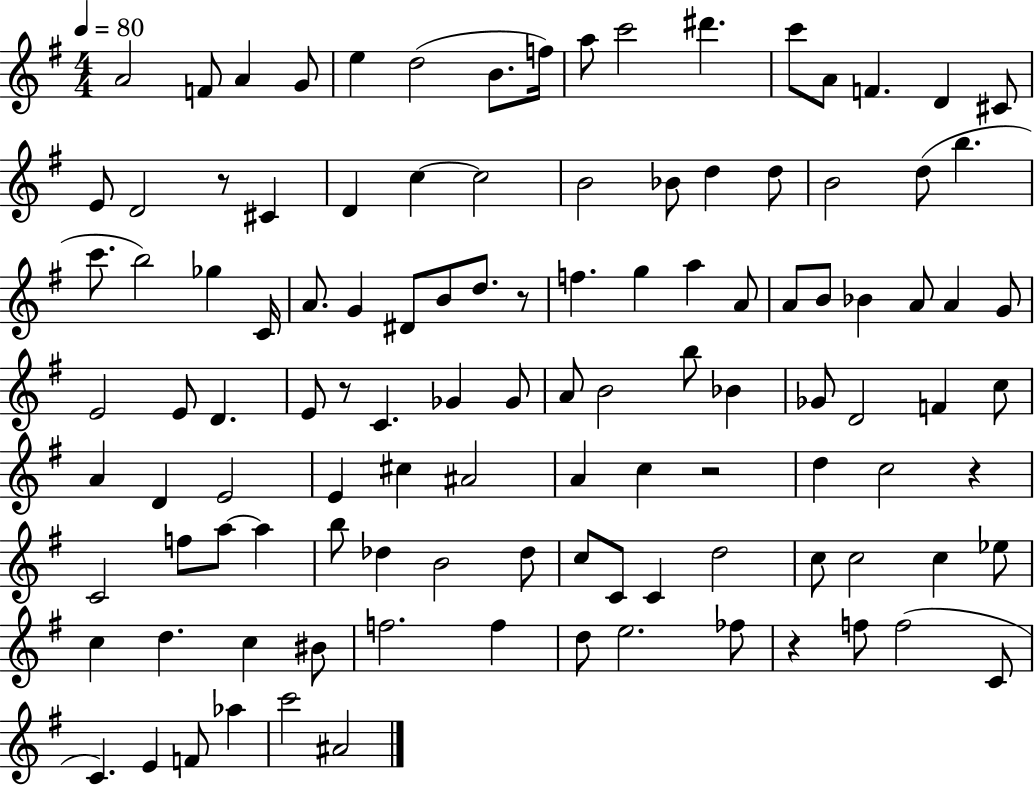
{
  \clef treble
  \numericTimeSignature
  \time 4/4
  \key g \major
  \tempo 4 = 80
  a'2 f'8 a'4 g'8 | e''4 d''2( b'8. f''16) | a''8 c'''2 dis'''4. | c'''8 a'8 f'4. d'4 cis'8 | \break e'8 d'2 r8 cis'4 | d'4 c''4~ c''2 | b'2 bes'8 d''4 d''8 | b'2 d''8( b''4. | \break c'''8. b''2) ges''4 c'16 | a'8. g'4 dis'8 b'8 d''8. r8 | f''4. g''4 a''4 a'8 | a'8 b'8 bes'4 a'8 a'4 g'8 | \break e'2 e'8 d'4. | e'8 r8 c'4. ges'4 ges'8 | a'8 b'2 b''8 bes'4 | ges'8 d'2 f'4 c''8 | \break a'4 d'4 e'2 | e'4 cis''4 ais'2 | a'4 c''4 r2 | d''4 c''2 r4 | \break c'2 f''8 a''8~ a''4 | b''8 des''4 b'2 des''8 | c''8 c'8 c'4 d''2 | c''8 c''2 c''4 ees''8 | \break c''4 d''4. c''4 bis'8 | f''2. f''4 | d''8 e''2. fes''8 | r4 f''8 f''2( c'8 | \break c'4.) e'4 f'8 aes''4 | c'''2 ais'2 | \bar "|."
}